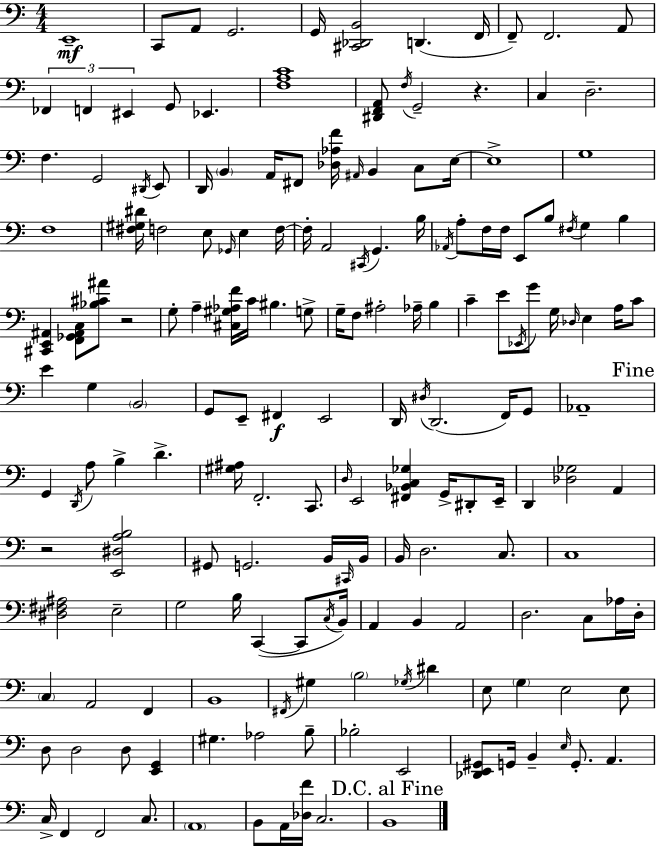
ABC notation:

X:1
T:
M:4/4
L:1/8
K:C clef=bass
!mf!!tenuto!E,,8 | C,, A,, G,,6 | G,,/2 [^C,,_D,,B,,]4 (=D,,3 F,,/2 | !tenuto!F,,) F,,6 A,, |
(3_F,,2 =F,,2 ^E,,2 G,, _E,,3 | [F,A,C]8 | [^D,,F,,A,,] {/F,/2} !tenuto!G,,4 z3 | C,2 !tenuto!D,6 |
F,3 G,,4 {/^D,,/2} E,, | D,,/2 B,,2 A,,/2 ^F,, [_D,_A,=F]/2 {^A,,/2} B,,2 C, E,/2- | !accent!E,8 | G,8 |
F,8 | [^F,^G,^D]/2 =F,4 E, {_G,,/2} E,2 =F,/2- | .F,/2 A,,4 {/^C,,/2} G,,3 B,/2 | {/_A,,/2} .=A, F,/2 F,/2 E,, B, {/^F,/2} G,2 B,2 |
[^C,,E,,^A,,]2 [F,,_G,,^A,,=C,] [_B,^C^A] z4 | .G, !tenuto!A,2 [^C,^G,_A,F]/2 =C/2 ^B,3 !accent!=G, | !tenuto!G,/2 F, .^A,4 !tenuto!_A,/2 B,2 | !tenuto!C2 E {/_E,,/2} G G,/2 {_D,/2} =E,2 A,/2 C |
E2 G,2 B,,4 | G,, !tenuto!E,, !f!^F,,2 E,,4 | D,,/2 {/^D,/2} (=D,,6 F,,/2) G,, | !tenuto!_A,,8 "^Fine"|
G,,2 {/D,,/2} A, !accent!B,2 !accent!D3 | [^G,^A,]/2 .F,,6 C,,3/2 | {D,/2} E,,4 [^F,,_B,,C,_G,]2 !accent!=G,,/2 .^D,, !tenuto!E,,/2 | D,,2 [_D,_G,]4 A,,2 |
z4 [E,,^D,A,B,]4 | ^G,, =G,,6 B,,/2 {^C,,/2} B,,/2 | B,,/2 D,6 C,3/2 | C,8 |
[^D,^F,^A,]4 !tenuto!E,4 | G,4 B,/2 (C,,2- C,, {/C,/2} B,,/2) | A,,2 B,,2 A,,4 | D,6 C, _A,/2 .D,/2 |
C,2 A,,4 F,,2 | B,,8 | {/^F,,/2} ^G,2 B,4 {/_G,/2} ^D2 | E, G,2 E,4 E, |
D, D,4 D, [E,,G,,]2 | ^G,3 _A,4 !tenuto!B, | ._B,4 E,,4 | [_D,,E,,^G,,] =G,,/2 !tenuto!B,,2 {E,/2} .=G,,3/2 A,,3 |
!accent!C,/2 F,,2 F,,4 C,3/2 | A,,8 | B,, A,,/2 [_D,F]/2 C,6 | B,,8 "^D.C. al Fine"|]